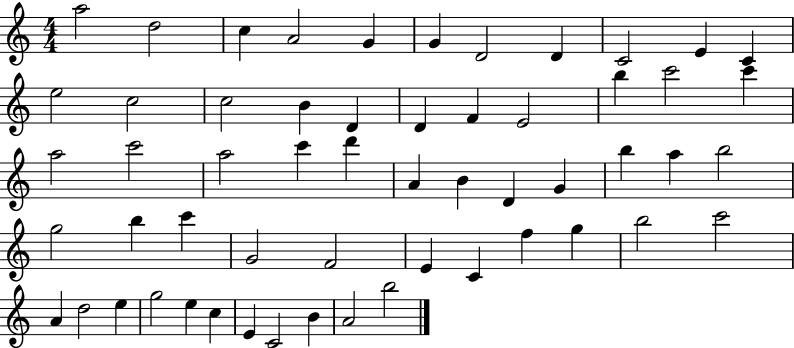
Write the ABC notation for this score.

X:1
T:
M:4/4
L:1/8
K:C
a4 d4 | c2 A4 G2 | G2 D4 D2 | C4 E2 C2 |
e4 c4 | c4 B2 D2 | D2 F2 E4 | b2 c'4 c'2 |
a4 c'4 | a4 c'2 d'2 | A2 B2 D2 G2 | b2 a2 b4 |
g4 b2 c'2 | G4 F4 | E2 C2 f2 g2 | b4 c'4 |
A2 d4 e2 | g4 e2 c2 | E2 C4 B2 | A4 b4 |]